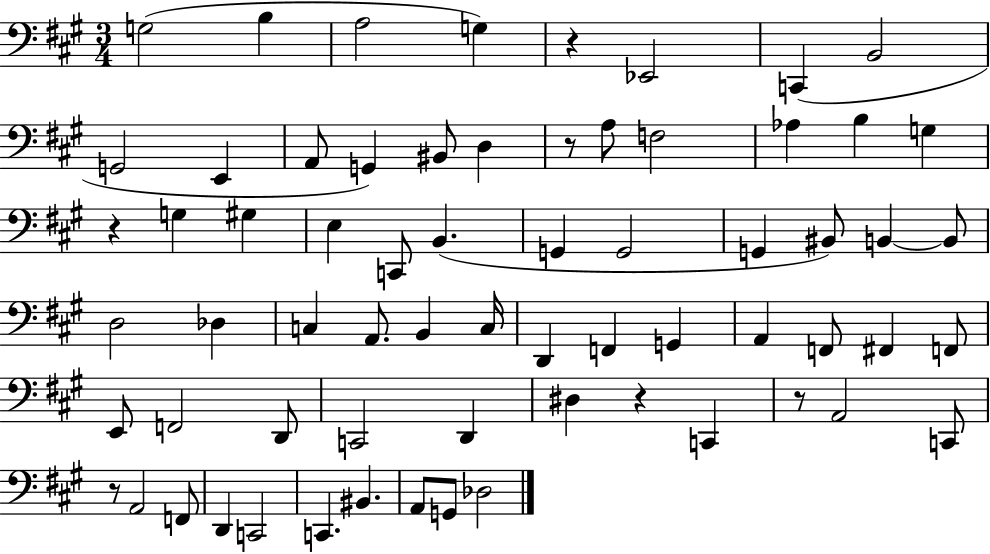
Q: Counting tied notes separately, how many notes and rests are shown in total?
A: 66